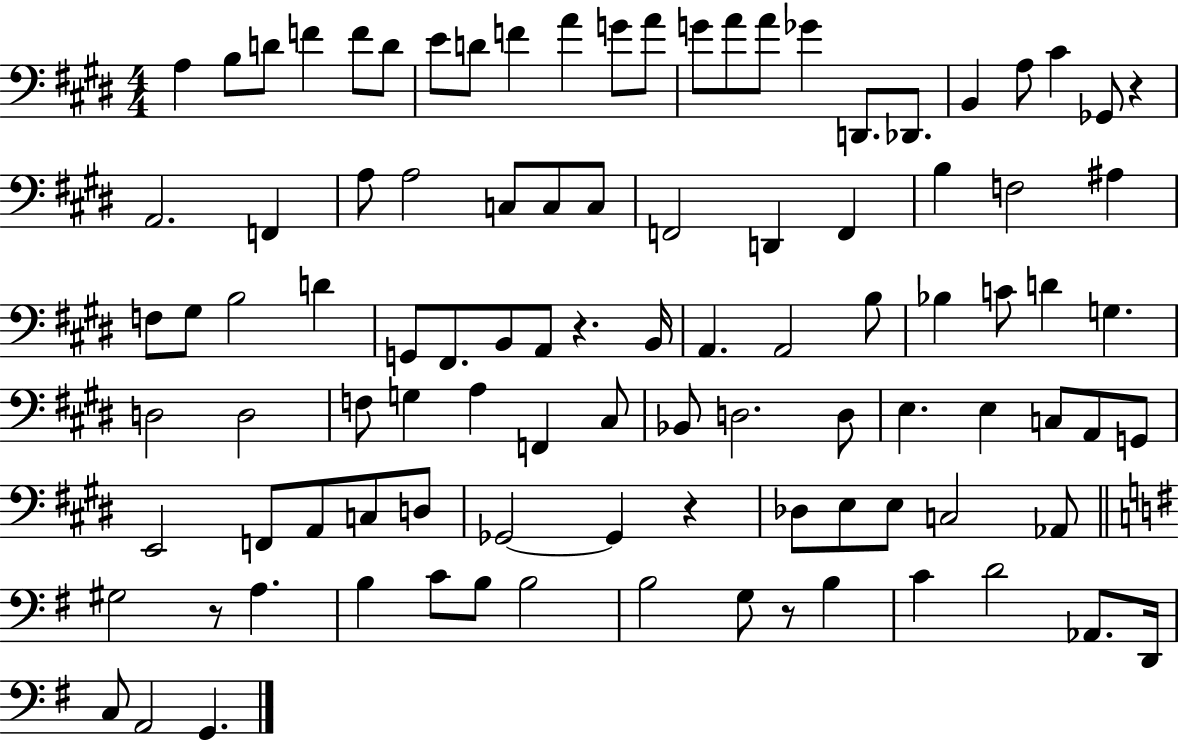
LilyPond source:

{
  \clef bass
  \numericTimeSignature
  \time 4/4
  \key e \major
  a4 b8 d'8 f'4 f'8 d'8 | e'8 d'8 f'4 a'4 g'8 a'8 | g'8 a'8 a'8 ges'4 d,8. des,8. | b,4 a8 cis'4 ges,8 r4 | \break a,2. f,4 | a8 a2 c8 c8 c8 | f,2 d,4 f,4 | b4 f2 ais4 | \break f8 gis8 b2 d'4 | g,8 fis,8. b,8 a,8 r4. b,16 | a,4. a,2 b8 | bes4 c'8 d'4 g4. | \break d2 d2 | f8 g4 a4 f,4 cis8 | bes,8 d2. d8 | e4. e4 c8 a,8 g,8 | \break e,2 f,8 a,8 c8 d8 | ges,2~ ges,4 r4 | des8 e8 e8 c2 aes,8 | \bar "||" \break \key g \major gis2 r8 a4. | b4 c'8 b8 b2 | b2 g8 r8 b4 | c'4 d'2 aes,8. d,16 | \break c8 a,2 g,4. | \bar "|."
}